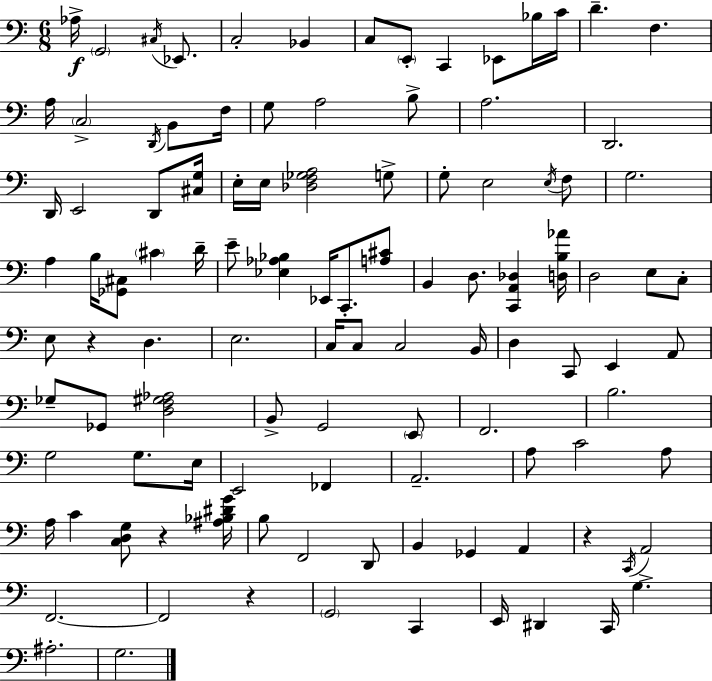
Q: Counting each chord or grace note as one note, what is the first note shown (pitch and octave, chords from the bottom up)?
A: Ab3